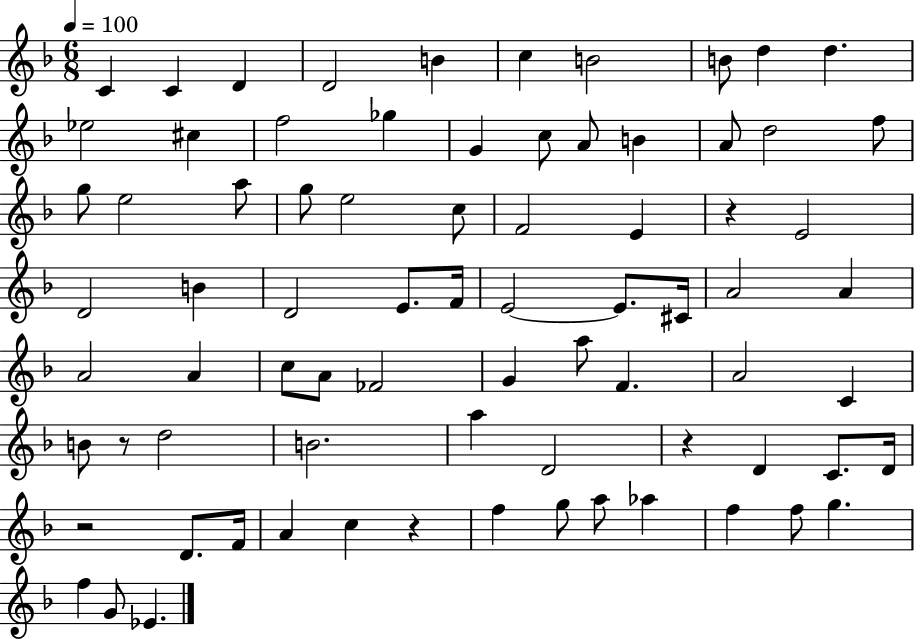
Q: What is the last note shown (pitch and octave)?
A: Eb4